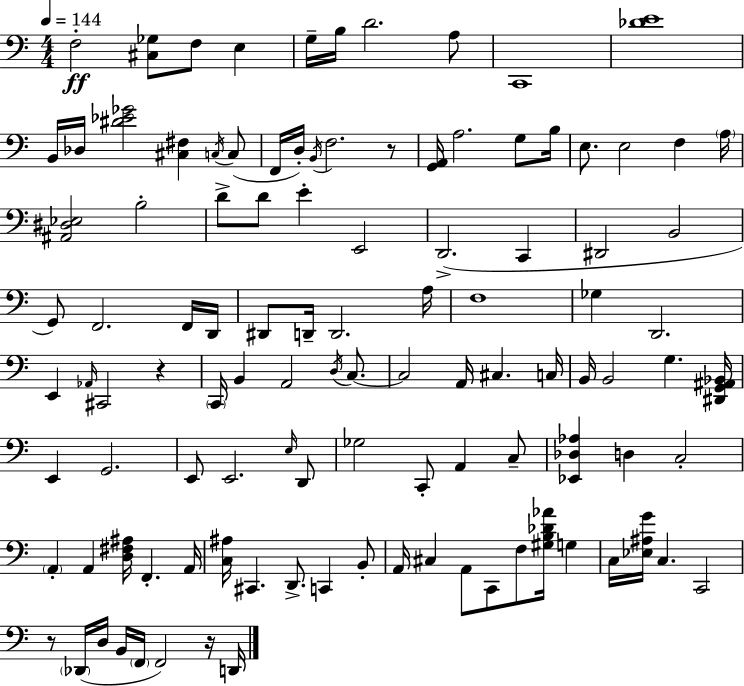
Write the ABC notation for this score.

X:1
T:
M:4/4
L:1/8
Q:1/4=144
K:C clef=bass
!ff!.F,4 [^C,_G,] F, E,2 | !tenuto!G,/2 B,/2 D6 A, | C,,8 | [_DE]8 |
B,,/2 _D,/2 [^D_E_G]4 [^C,^F,]2 {/=C,/2} (=C, | F,,/2 .D,/2) {/B,,/2} F,6 z | [G,,A,,]/2 A,6 G, B,/2 | E,3/2 E,4 F,2 A,/2 |
[^A,,^D,_E,]4 .B,4 | !accent!D D .E2 E,,4 | (!accent!D,,6 C,,2 | ^D,,4 B,,4 |
G,,) F,,6 F,,/2 D,,/2 | ^D,, !tenuto!=D,,/2 =D,,6 A,/2 | F,8 | _G,2 D,,6 |
E,,2 {_A,,/2} ^C,,4 z2 | C,,/2 B,,2 A,,4 {/D,/2} C,3/2- | C,4 A,,/2 ^C,3 =C,/2 | B,,/2 B,,4 G,3 [^D,,G,,^A,,_B,,]/2 |
E,,2 G,,6 | E,, E,,6 {E,/2} D,, | _G,4 .C,, A,,2 !tenuto!C, | [_E,,_D,_A,]2 =D,2 .C,4 |
.A,,2 A,,2 [D,^F,^A,]/2 .=F,,3 =A,,/2 | [C,^A,]/2 ^C,,3 !accent!D,,3/2 =C,,2 .B,, | A,,/2 ^C,2 A,, =C,, F, [^G,B,_D_A]/2 =G,2 | C,/2 [_E,^A,G]/2 C,3 C,,4 |
z (_D,,/2 =D,/2 B,,/2 F,,/2 F,,4) z/2 =D,,/2 |]